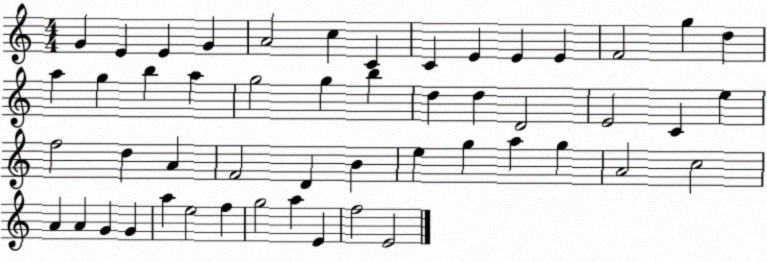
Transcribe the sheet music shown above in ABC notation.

X:1
T:
M:4/4
L:1/8
K:C
G2 E2 E2 G2 | A4 c2 C2 | C2 E2 E2 E2 | F4 g2 d2 |
a2 g2 b2 a2 | g4 g2 b2 | d2 d2 D4 | E4 C2 e2 |
f4 d2 A2 | F4 D2 B2 | e2 g2 a2 g2 | A4 c4 |
A2 A2 G2 G2 | a2 e4 f2 | g4 a2 E2 | f4 E4 |]